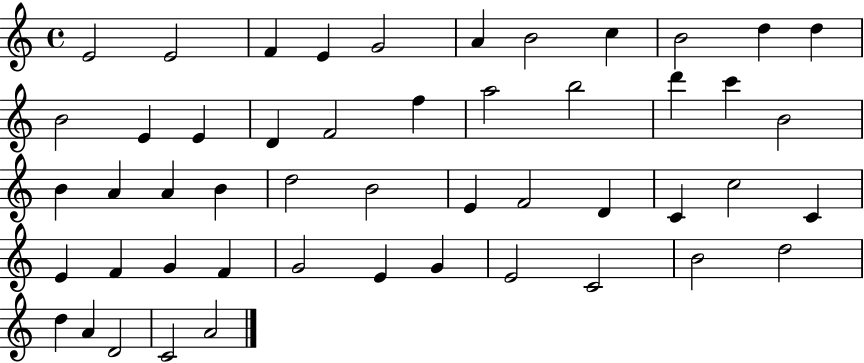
E4/h E4/h F4/q E4/q G4/h A4/q B4/h C5/q B4/h D5/q D5/q B4/h E4/q E4/q D4/q F4/h F5/q A5/h B5/h D6/q C6/q B4/h B4/q A4/q A4/q B4/q D5/h B4/h E4/q F4/h D4/q C4/q C5/h C4/q E4/q F4/q G4/q F4/q G4/h E4/q G4/q E4/h C4/h B4/h D5/h D5/q A4/q D4/h C4/h A4/h